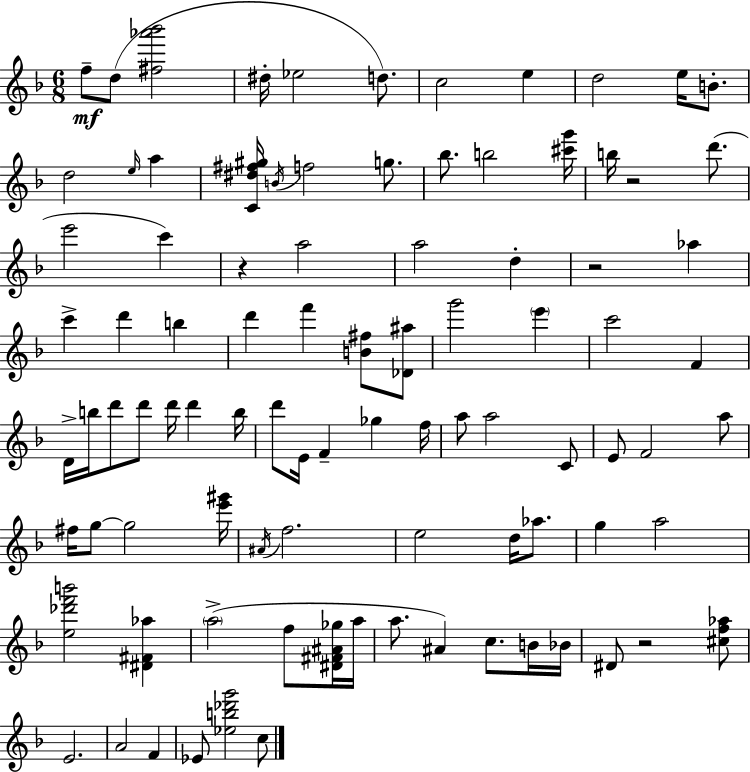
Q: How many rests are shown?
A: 4